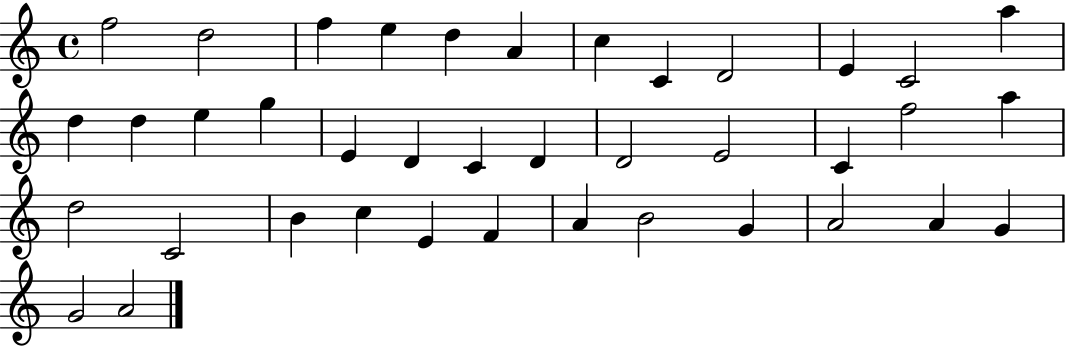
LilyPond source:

{
  \clef treble
  \time 4/4
  \defaultTimeSignature
  \key c \major
  f''2 d''2 | f''4 e''4 d''4 a'4 | c''4 c'4 d'2 | e'4 c'2 a''4 | \break d''4 d''4 e''4 g''4 | e'4 d'4 c'4 d'4 | d'2 e'2 | c'4 f''2 a''4 | \break d''2 c'2 | b'4 c''4 e'4 f'4 | a'4 b'2 g'4 | a'2 a'4 g'4 | \break g'2 a'2 | \bar "|."
}